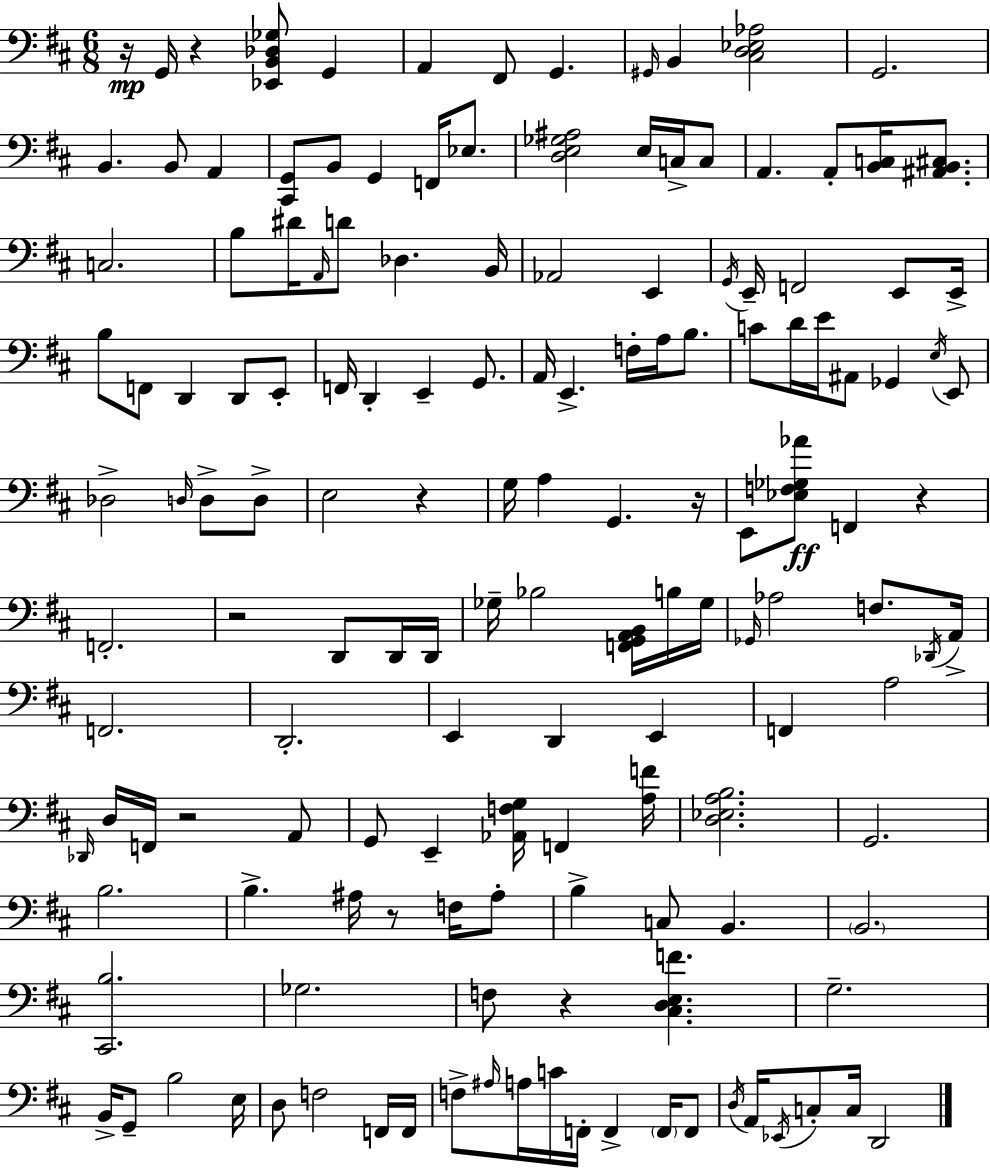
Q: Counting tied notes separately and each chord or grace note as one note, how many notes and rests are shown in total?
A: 149